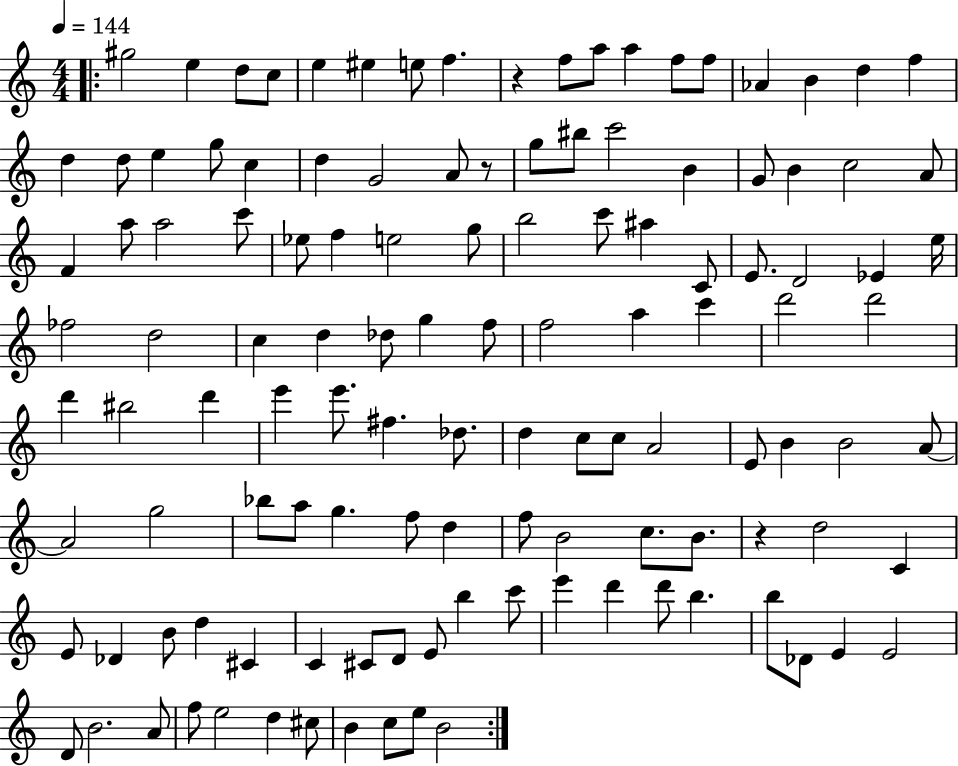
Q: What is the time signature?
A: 4/4